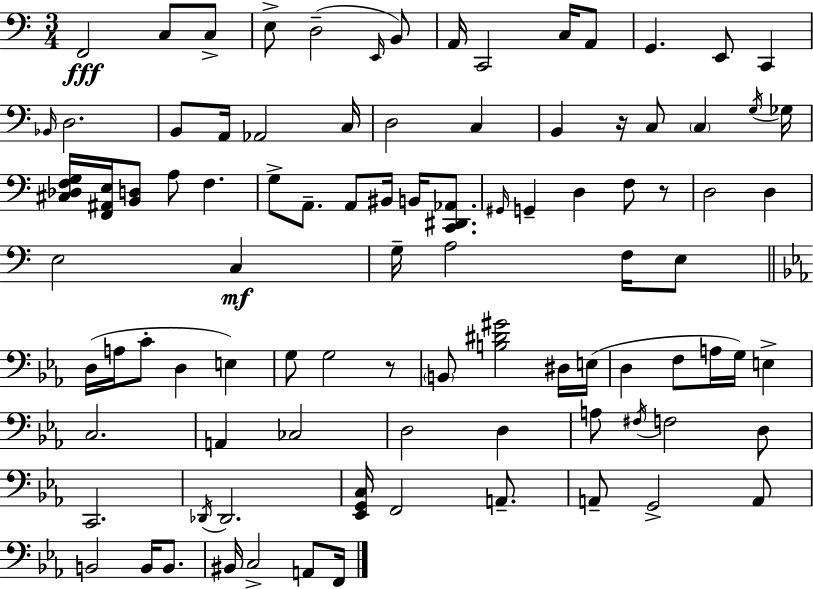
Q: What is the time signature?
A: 3/4